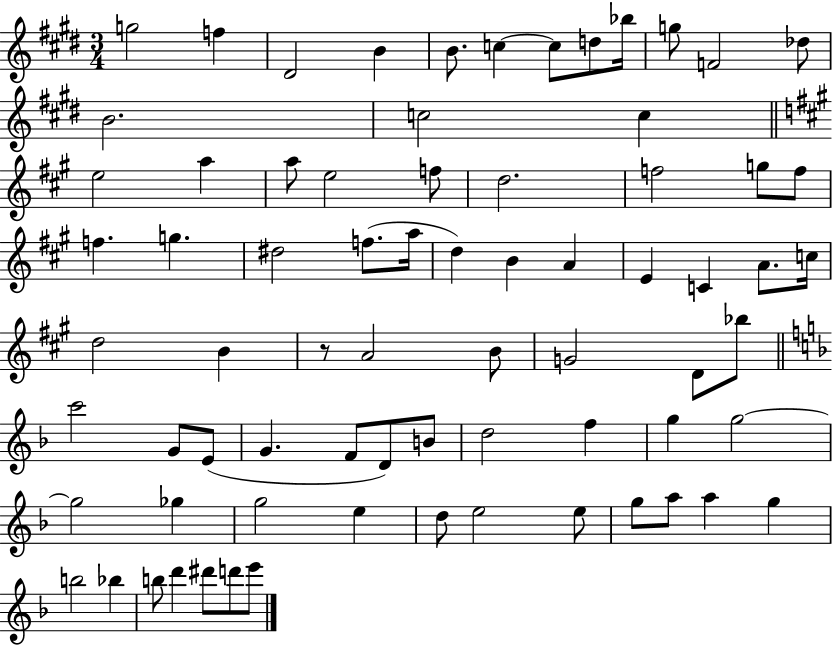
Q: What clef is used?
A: treble